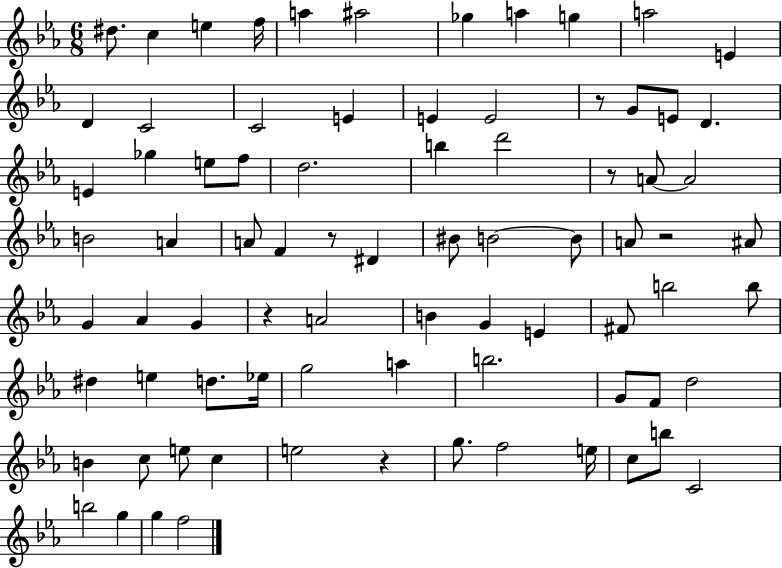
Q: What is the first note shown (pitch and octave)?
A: D#5